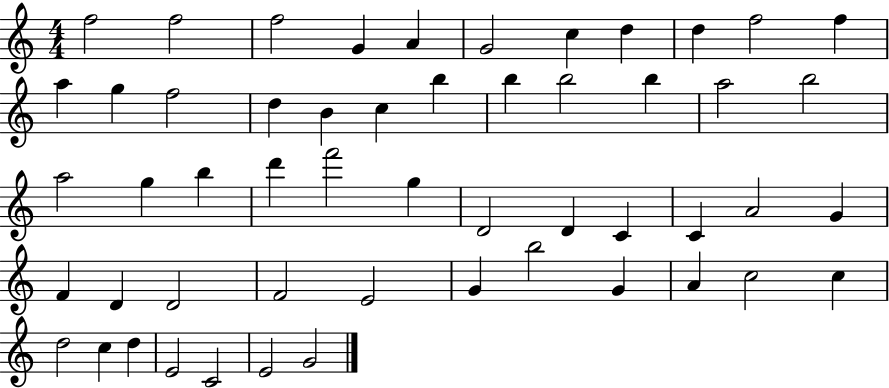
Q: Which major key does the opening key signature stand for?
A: C major